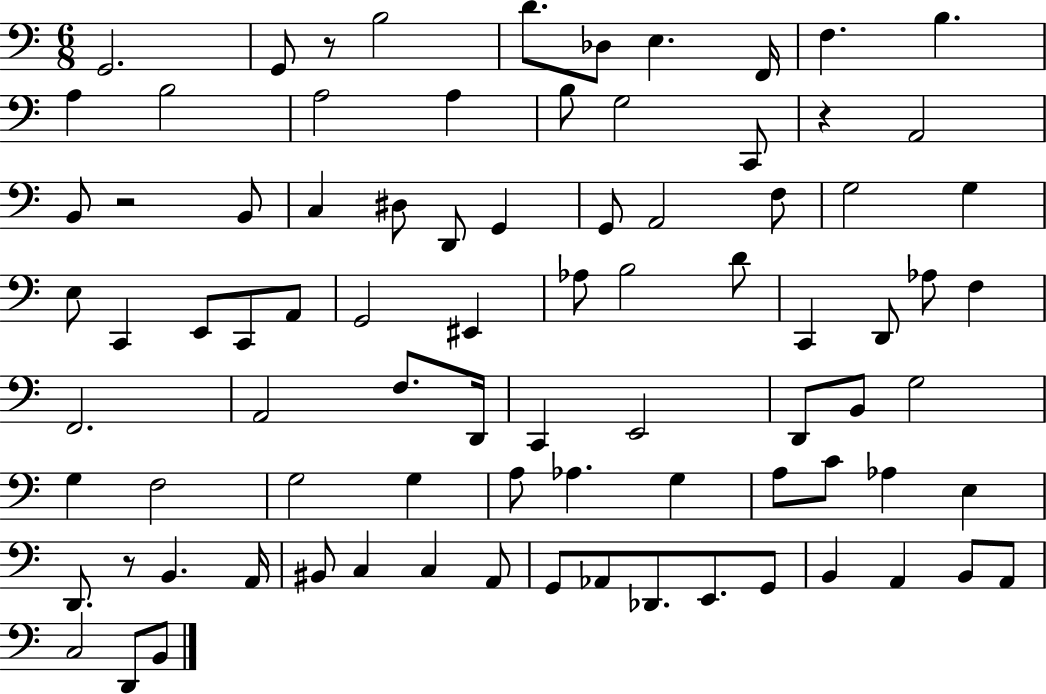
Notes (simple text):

G2/h. G2/e R/e B3/h D4/e. Db3/e E3/q. F2/s F3/q. B3/q. A3/q B3/h A3/h A3/q B3/e G3/h C2/e R/q A2/h B2/e R/h B2/e C3/q D#3/e D2/e G2/q G2/e A2/h F3/e G3/h G3/q E3/e C2/q E2/e C2/e A2/e G2/h E#2/q Ab3/e B3/h D4/e C2/q D2/e Ab3/e F3/q F2/h. A2/h F3/e. D2/s C2/q E2/h D2/e B2/e G3/h G3/q F3/h G3/h G3/q A3/e Ab3/q. G3/q A3/e C4/e Ab3/q E3/q D2/e. R/e B2/q. A2/s B#2/e C3/q C3/q A2/e G2/e Ab2/e Db2/e. E2/e. G2/e B2/q A2/q B2/e A2/e C3/h D2/e B2/e